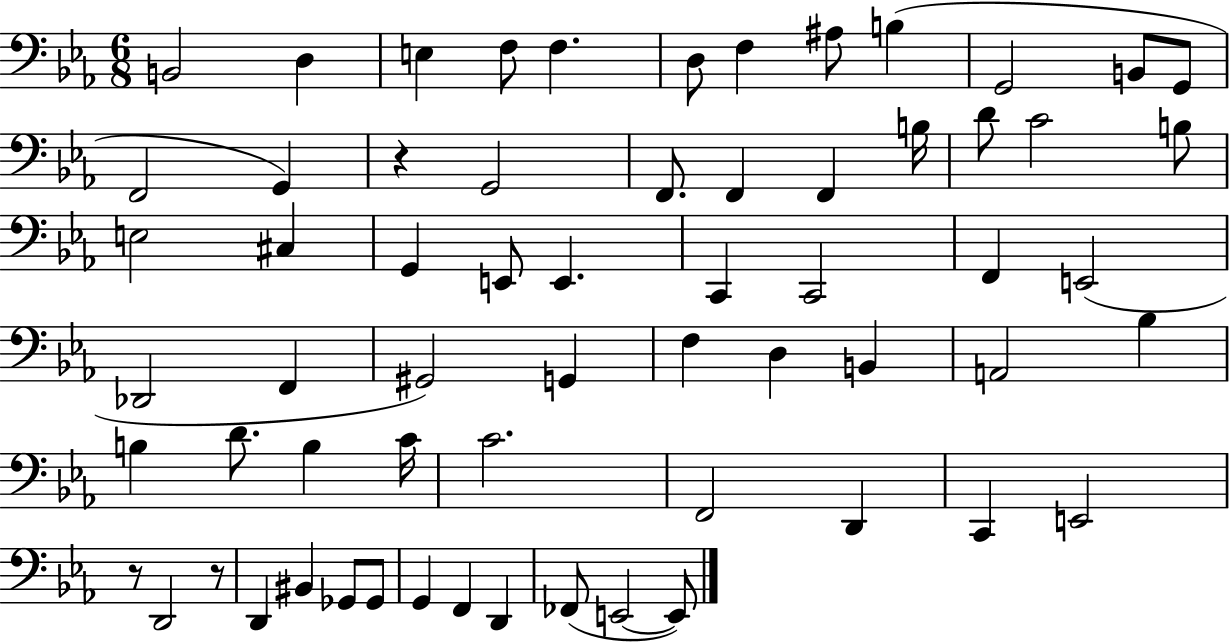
B2/h D3/q E3/q F3/e F3/q. D3/e F3/q A#3/e B3/q G2/h B2/e G2/e F2/h G2/q R/q G2/h F2/e. F2/q F2/q B3/s D4/e C4/h B3/e E3/h C#3/q G2/q E2/e E2/q. C2/q C2/h F2/q E2/h Db2/h F2/q G#2/h G2/q F3/q D3/q B2/q A2/h Bb3/q B3/q D4/e. B3/q C4/s C4/h. F2/h D2/q C2/q E2/h R/e D2/h R/e D2/q B#2/q Gb2/e Gb2/e G2/q F2/q D2/q Fb2/e E2/h E2/e